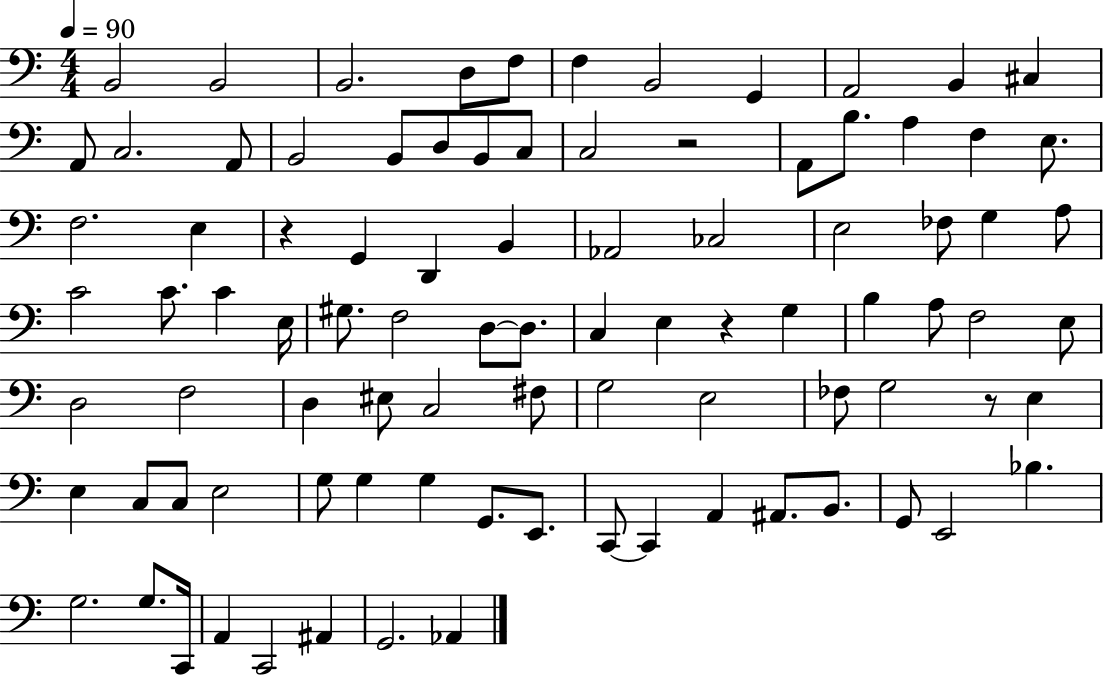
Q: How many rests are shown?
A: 4